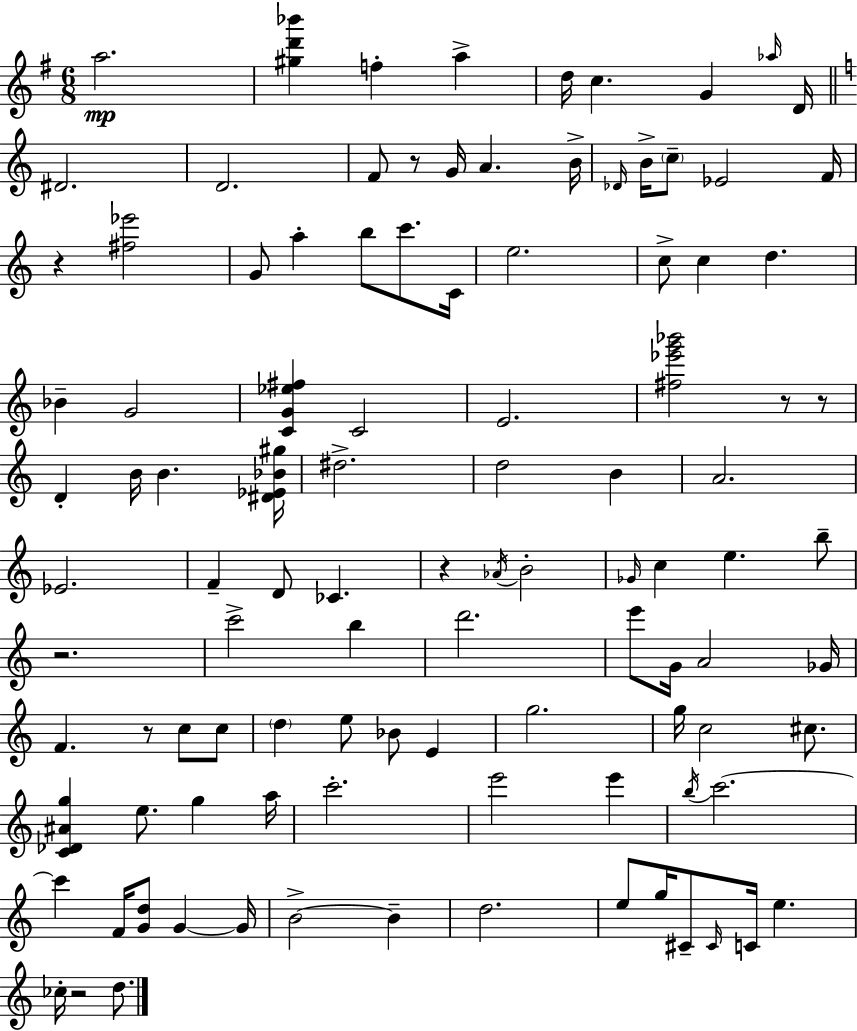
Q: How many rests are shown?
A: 8